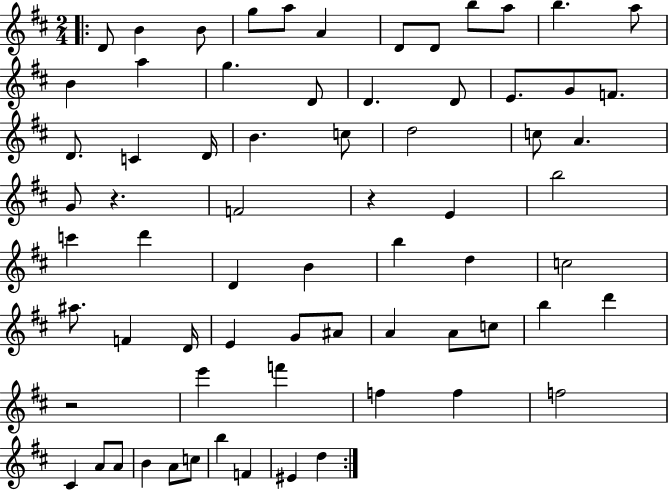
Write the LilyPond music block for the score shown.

{
  \clef treble
  \numericTimeSignature
  \time 2/4
  \key d \major
  \repeat volta 2 { \bar ".|:" d'8 b'4 b'8 | g''8 a''8 a'4 | d'8 d'8 b''8 a''8 | b''4. a''8 | \break b'4 a''4 | g''4. d'8 | d'4. d'8 | e'8. g'8 f'8. | \break d'8. c'4 d'16 | b'4. c''8 | d''2 | c''8 a'4. | \break g'8 r4. | f'2 | r4 e'4 | b''2 | \break c'''4 d'''4 | d'4 b'4 | b''4 d''4 | c''2 | \break ais''8. f'4 d'16 | e'4 g'8 ais'8 | a'4 a'8 c''8 | b''4 d'''4 | \break r2 | e'''4 f'''4 | f''4 f''4 | f''2 | \break cis'4 a'8 a'8 | b'4 a'8 c''8 | b''4 f'4 | eis'4 d''4 | \break }
}